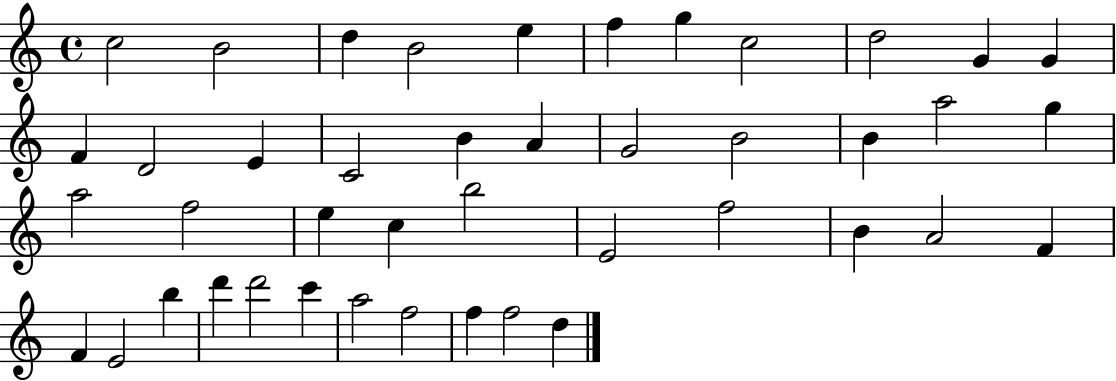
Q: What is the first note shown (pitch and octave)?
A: C5